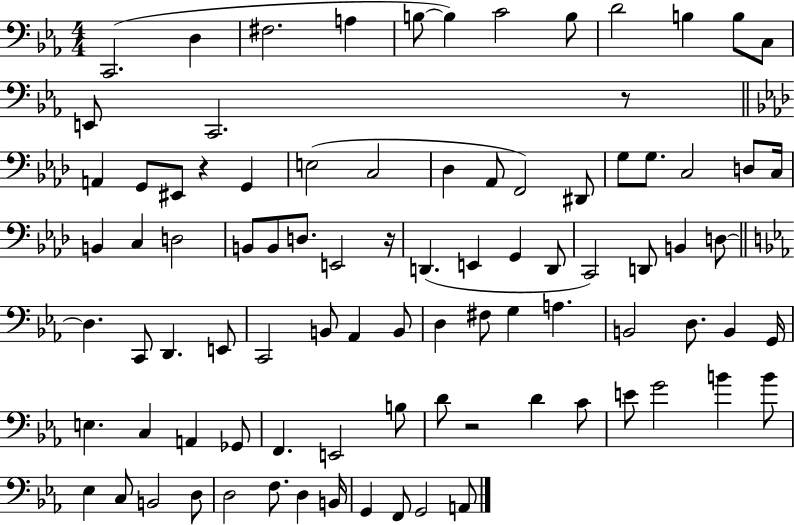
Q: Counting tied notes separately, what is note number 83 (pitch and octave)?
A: G2